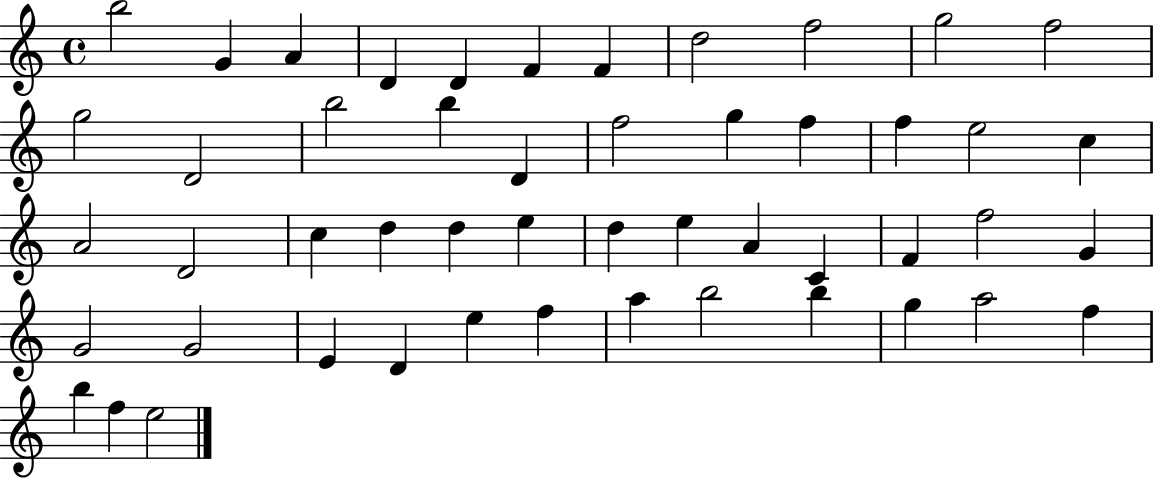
B5/h G4/q A4/q D4/q D4/q F4/q F4/q D5/h F5/h G5/h F5/h G5/h D4/h B5/h B5/q D4/q F5/h G5/q F5/q F5/q E5/h C5/q A4/h D4/h C5/q D5/q D5/q E5/q D5/q E5/q A4/q C4/q F4/q F5/h G4/q G4/h G4/h E4/q D4/q E5/q F5/q A5/q B5/h B5/q G5/q A5/h F5/q B5/q F5/q E5/h